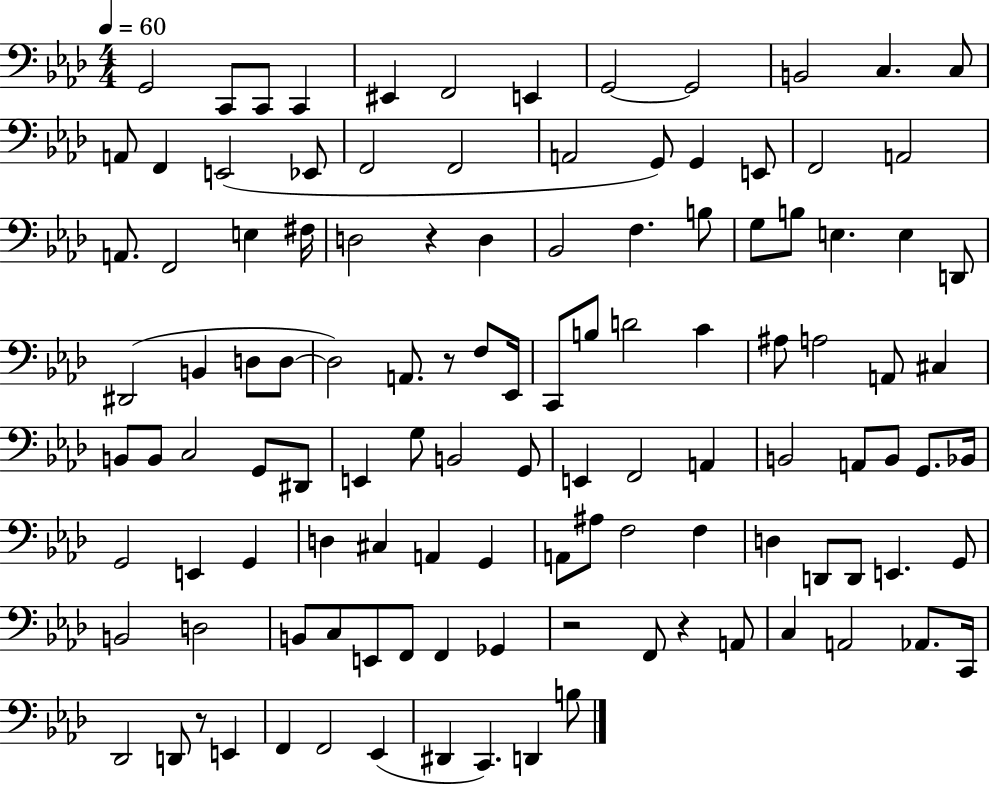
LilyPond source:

{
  \clef bass
  \numericTimeSignature
  \time 4/4
  \key aes \major
  \tempo 4 = 60
  g,2 c,8 c,8 c,4 | eis,4 f,2 e,4 | g,2~ g,2 | b,2 c4. c8 | \break a,8 f,4 e,2( ees,8 | f,2 f,2 | a,2 g,8) g,4 e,8 | f,2 a,2 | \break a,8. f,2 e4 fis16 | d2 r4 d4 | bes,2 f4. b8 | g8 b8 e4. e4 d,8 | \break dis,2( b,4 d8 d8~ | d2) a,8. r8 f8 ees,16 | c,8 b8 d'2 c'4 | ais8 a2 a,8 cis4 | \break b,8 b,8 c2 g,8 dis,8 | e,4 g8 b,2 g,8 | e,4 f,2 a,4 | b,2 a,8 b,8 g,8. bes,16 | \break g,2 e,4 g,4 | d4 cis4 a,4 g,4 | a,8 ais8 f2 f4 | d4 d,8 d,8 e,4. g,8 | \break b,2 d2 | b,8 c8 e,8 f,8 f,4 ges,4 | r2 f,8 r4 a,8 | c4 a,2 aes,8. c,16 | \break des,2 d,8 r8 e,4 | f,4 f,2 ees,4( | dis,4 c,4.) d,4 b8 | \bar "|."
}